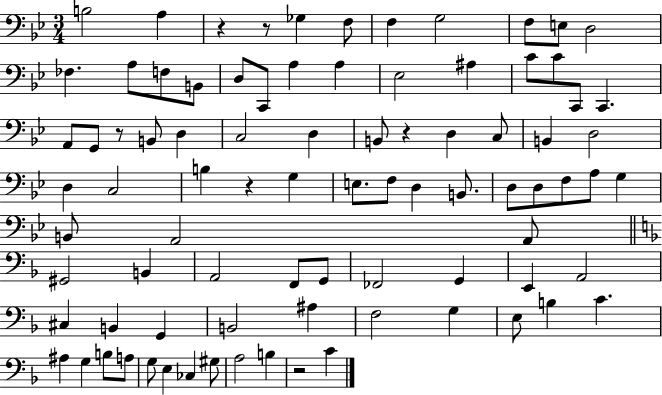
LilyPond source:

{
  \clef bass
  \numericTimeSignature
  \time 3/4
  \key bes \major
  b2 a4 | r4 r8 ges4 f8 | f4 g2 | f8 e8 d2 | \break fes4. a8 f8 b,8 | d8 c,8 a4 a4 | ees2 ais4 | c'8 c'8 c,8 c,4. | \break a,8 g,8 r8 b,8 d4 | c2 d4 | b,8 r4 d4 c8 | b,4 d2 | \break d4 c2 | b4 r4 g4 | e8. f8 d4 b,8. | d8 d8 f8 a8 g4 | \break b,8 a,2 a,8 | \bar "||" \break \key f \major gis,2 b,4 | a,2 f,8 g,8 | fes,2 g,4 | e,4 a,2 | \break cis4 b,4 g,4 | b,2 ais4 | f2 g4 | e8 b4 c'4. | \break ais4 g4 b8 a8 | g8 e4 ces4 gis8 | a2 b4 | r2 c'4 | \break \bar "|."
}